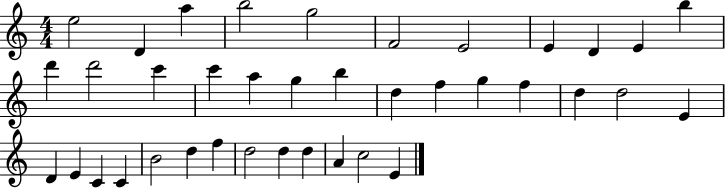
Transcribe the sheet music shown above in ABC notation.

X:1
T:
M:4/4
L:1/8
K:C
e4 D2 a2 | b4 g4 | F4 E4 | E2 D2 E2 b2 |
d'2 d'4 c'2 | c'2 a2 g2 b2 | d2 f2 g2 f2 | d2 d4 E2 |
D2 E2 C2 C2 | B4 d2 f2 | d4 d2 d2 | A2 c4 E2 |]